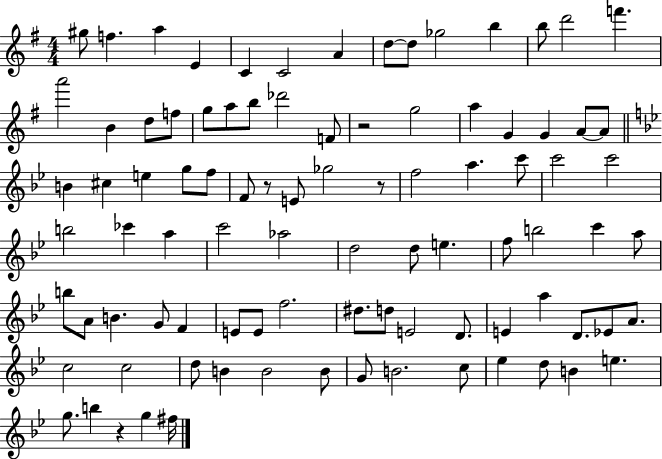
X:1
T:
M:4/4
L:1/8
K:G
^g =f3 a2 E2 | C2 C4 A2 | d- d _g4 b2 | b d'4 =f'3 |
a'4 B2 d =f | g a b _d'4 =F | z4 g4 | a2 G2 G2 A- A ||
K:Gm
=B2 ^c2 =e2 g f | F z =E _g4 z | f4 a3 c' | c'4 c'4 |
=b4 _c'2 a2 | c'4 _a4 | d4 d =e3 | f =b4 c'2 a |
=b A =B3 G F2 | =E =E f6 | ^d3/2 =d =E4 =D3/2 | =E2 a2 D3/2 _E A3/2 |
c4 c4 | d =B2 =B4 =B | G =B6 c | e2 d =B2 =e3 |
g3/2 =b2 z2 g2 ^f/2 |]